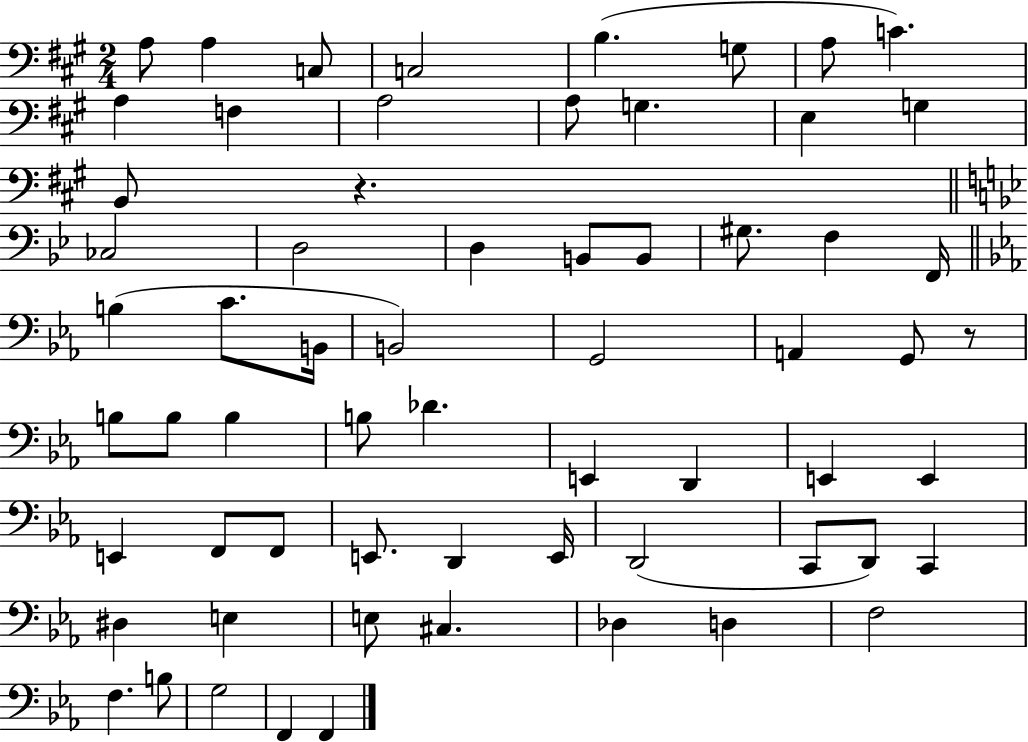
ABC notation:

X:1
T:
M:2/4
L:1/8
K:A clef=bass
A, A,2 =C, | =C,4 | (B,3 =G, | A, =C3) |
A,2 =F,2 | A,4 | A, =G,3 | E,2 =G,2 |
B,, z3 ||
K:Bb clef=bass
_C,4 | D,4 | D,2 =B,, =B,, | ^G,3/2 F,2 F,,/2 ||
K:Cm clef=bass
(=B,2 C3/2 =B,,/2 | =B,,4) | G,,4 | =A,,2 G,, z |
=B, =B, =B,2 | =B, _D3 | =E,,2 D,,2 | =E,,2 =E,,2 |
=E,,2 F,, F,, | =E,,3/2 D,,2 =E,,/2 | (D,,4 | C,, D,,) C,,2 |
^D,2 =E,2 | =E, ^C,3 | _D,2 =D,2 | F,4 |
F,3 =B, | G,4 | F,,2 F,,2 |]